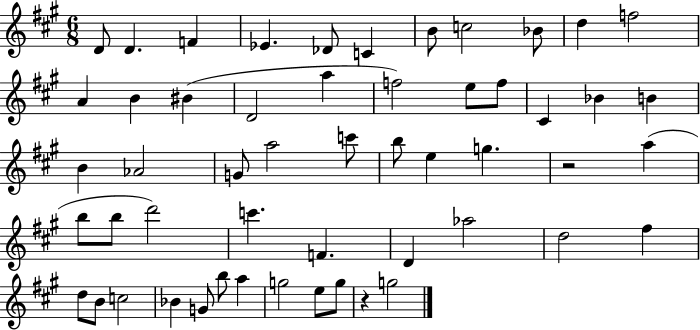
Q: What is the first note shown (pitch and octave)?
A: D4